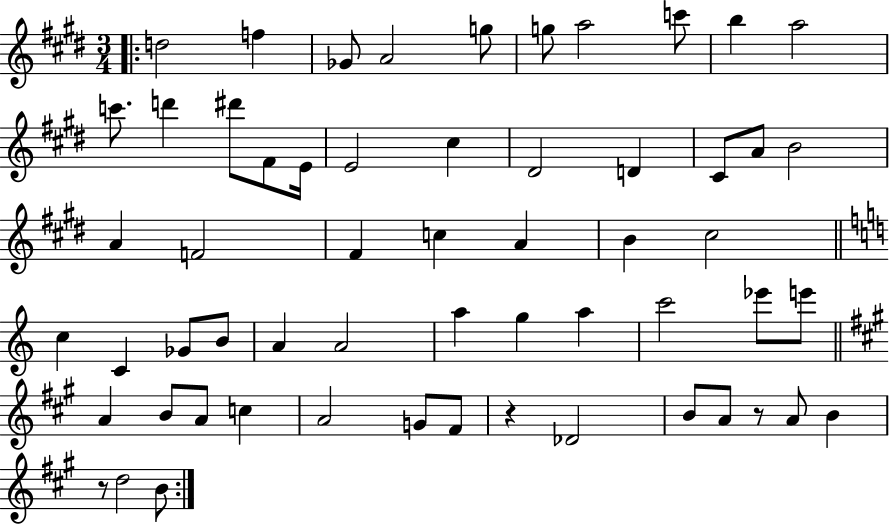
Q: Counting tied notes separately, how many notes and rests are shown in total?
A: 58